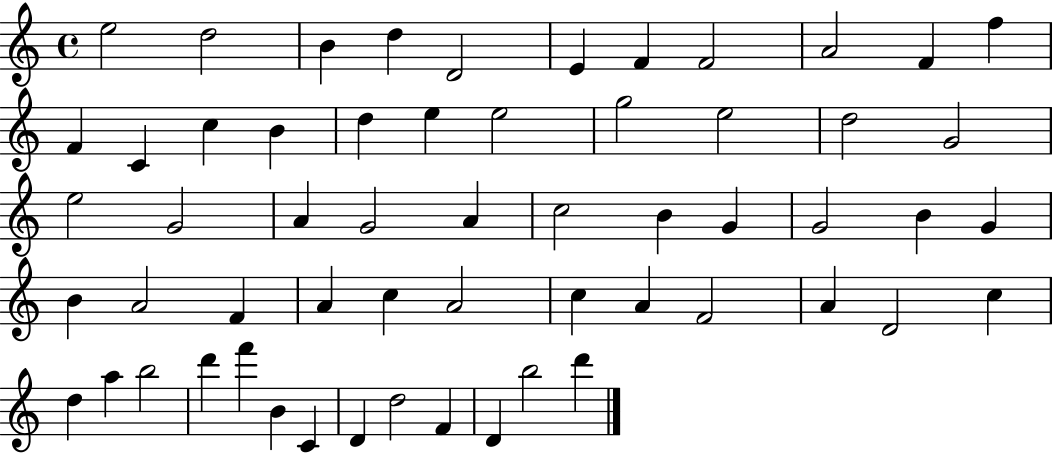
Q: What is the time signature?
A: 4/4